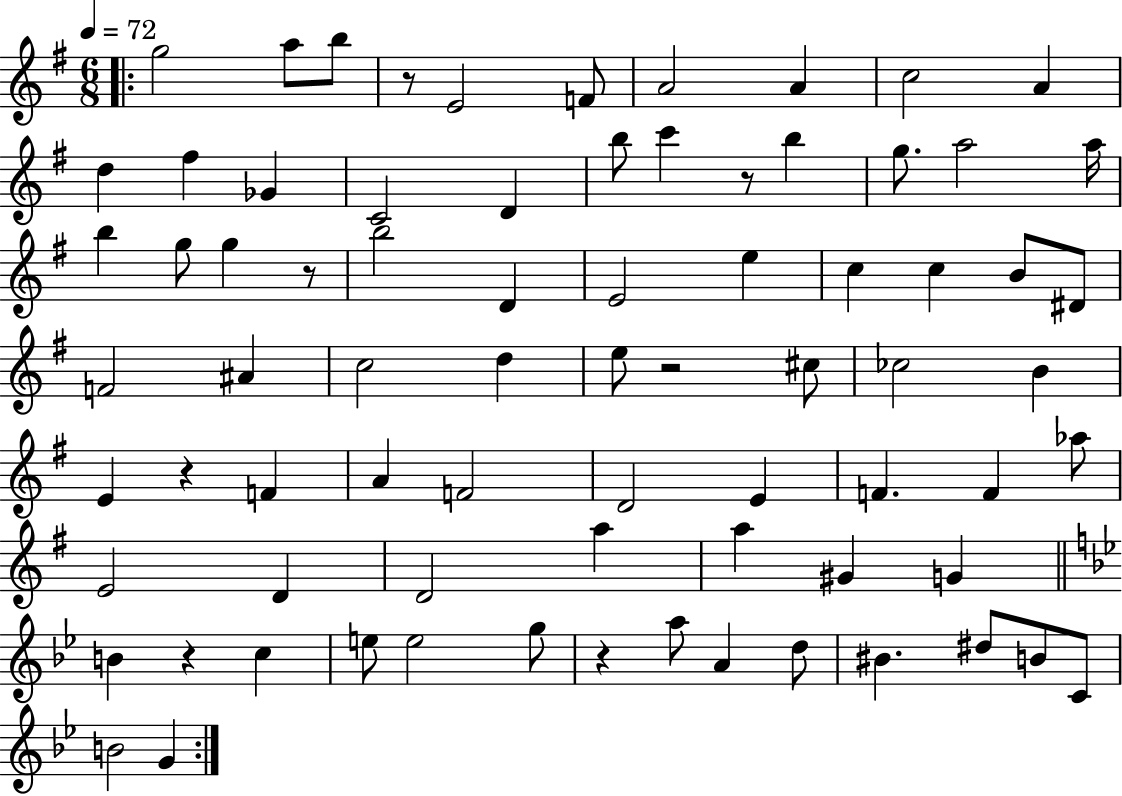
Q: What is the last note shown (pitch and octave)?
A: G4